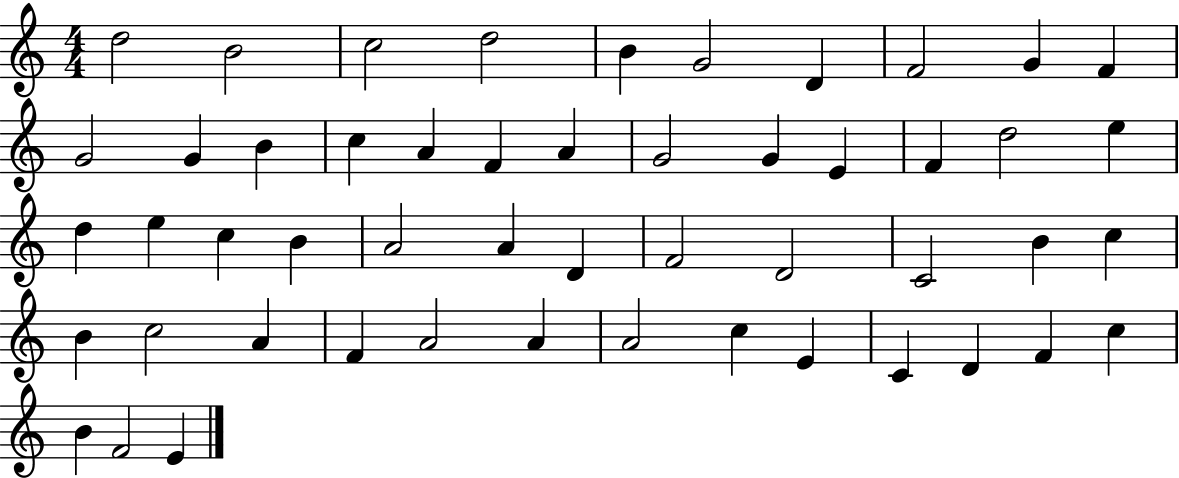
{
  \clef treble
  \numericTimeSignature
  \time 4/4
  \key c \major
  d''2 b'2 | c''2 d''2 | b'4 g'2 d'4 | f'2 g'4 f'4 | \break g'2 g'4 b'4 | c''4 a'4 f'4 a'4 | g'2 g'4 e'4 | f'4 d''2 e''4 | \break d''4 e''4 c''4 b'4 | a'2 a'4 d'4 | f'2 d'2 | c'2 b'4 c''4 | \break b'4 c''2 a'4 | f'4 a'2 a'4 | a'2 c''4 e'4 | c'4 d'4 f'4 c''4 | \break b'4 f'2 e'4 | \bar "|."
}